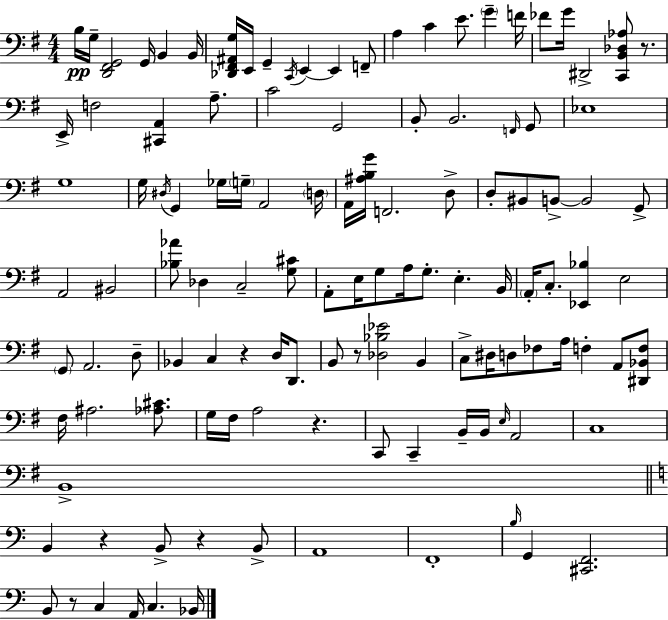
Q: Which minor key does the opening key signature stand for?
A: E minor